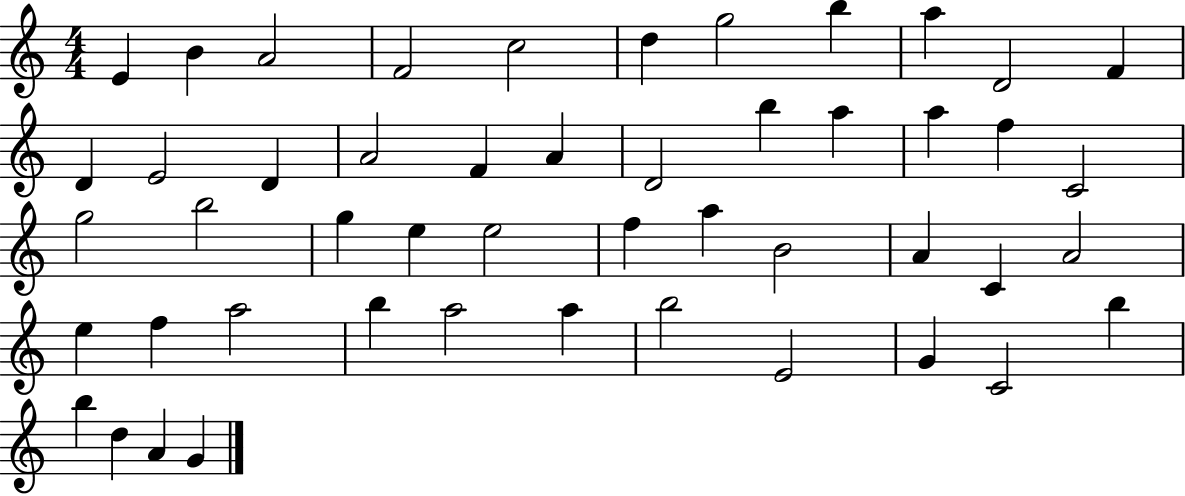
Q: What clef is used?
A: treble